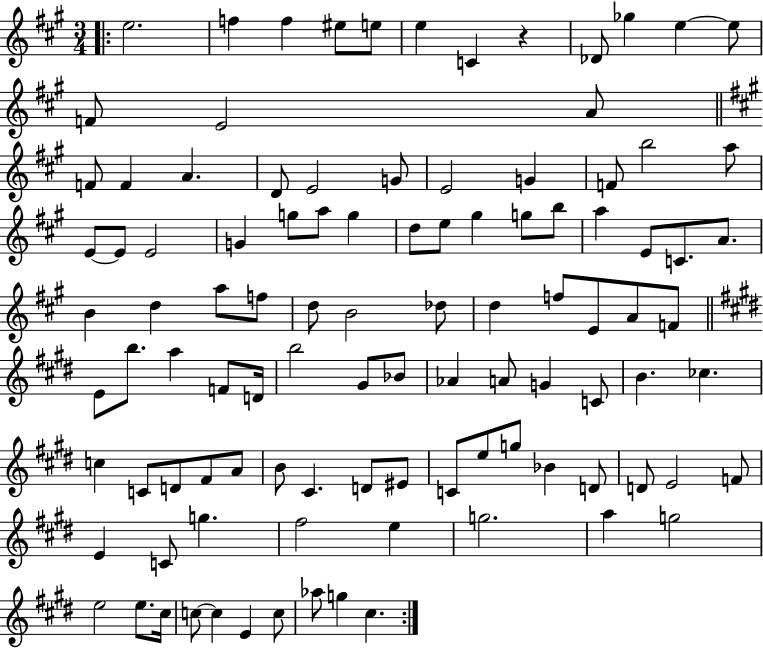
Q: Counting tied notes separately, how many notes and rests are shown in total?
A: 103